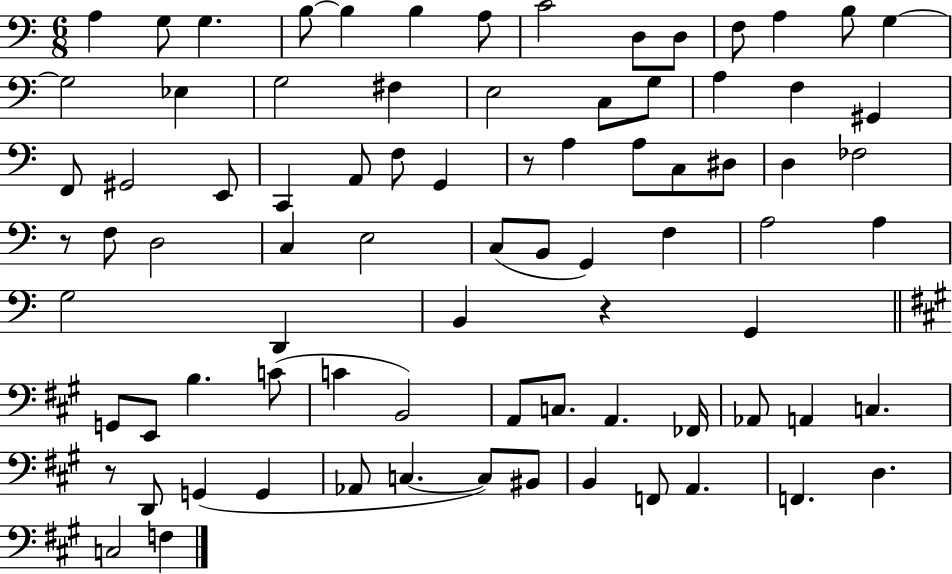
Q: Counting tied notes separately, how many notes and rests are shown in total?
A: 82